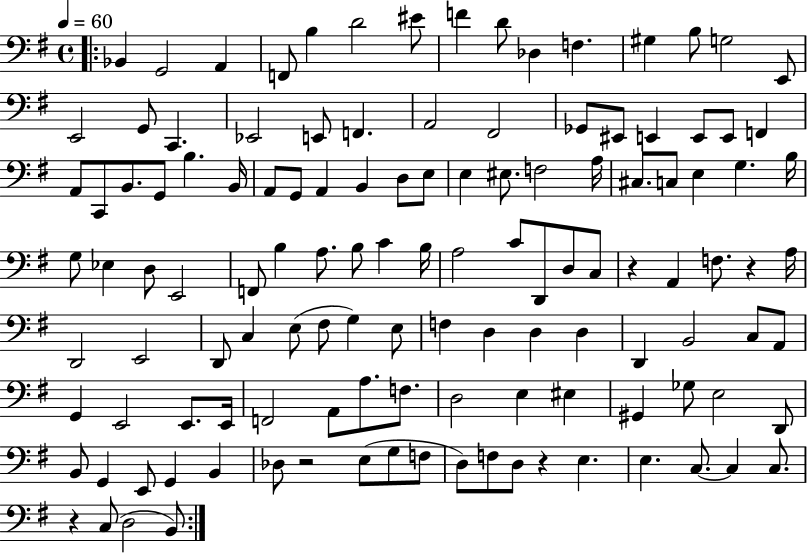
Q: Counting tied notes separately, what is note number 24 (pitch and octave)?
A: Gb2